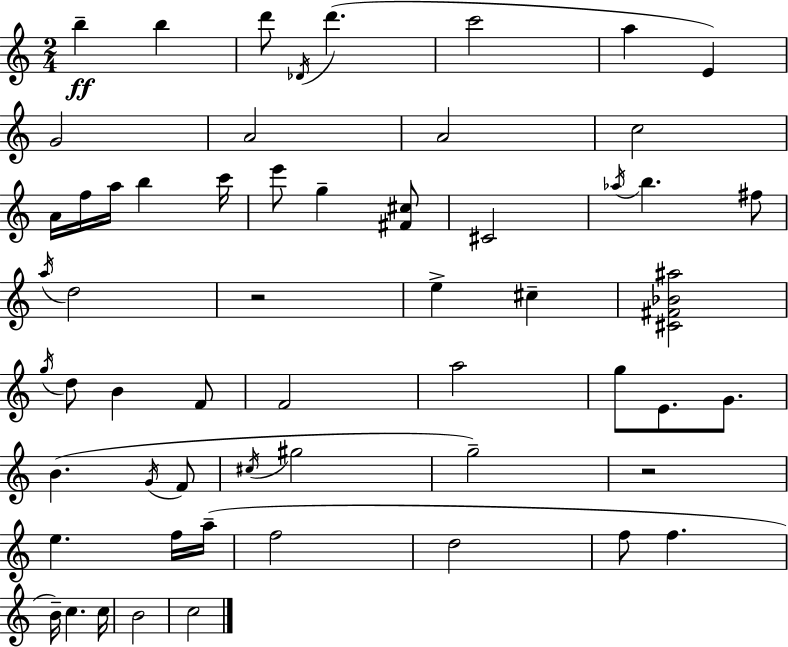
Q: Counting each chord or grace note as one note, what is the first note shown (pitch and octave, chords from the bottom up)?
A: B5